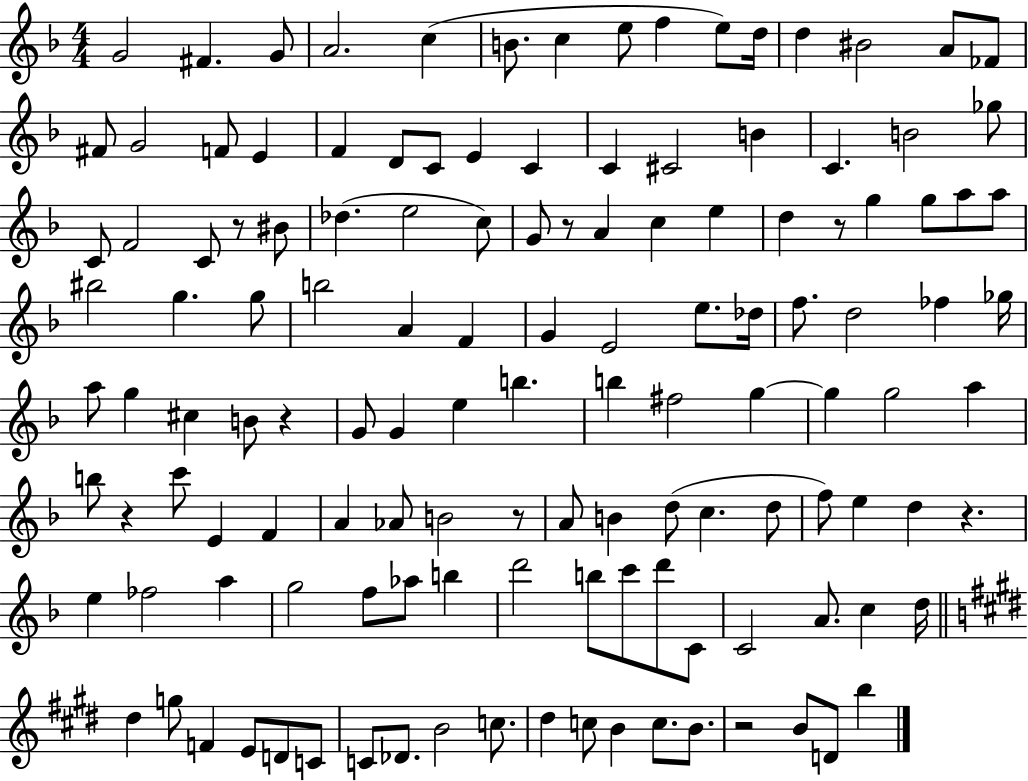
G4/h F#4/q. G4/e A4/h. C5/q B4/e. C5/q E5/e F5/q E5/e D5/s D5/q B#4/h A4/e Fb4/e F#4/e G4/h F4/e E4/q F4/q D4/e C4/e E4/q C4/q C4/q C#4/h B4/q C4/q. B4/h Gb5/e C4/e F4/h C4/e R/e B#4/e Db5/q. E5/h C5/e G4/e R/e A4/q C5/q E5/q D5/q R/e G5/q G5/e A5/e A5/e B#5/h G5/q. G5/e B5/h A4/q F4/q G4/q E4/h E5/e. Db5/s F5/e. D5/h Fb5/q Gb5/s A5/e G5/q C#5/q B4/e R/q G4/e G4/q E5/q B5/q. B5/q F#5/h G5/q G5/q G5/h A5/q B5/e R/q C6/e E4/q F4/q A4/q Ab4/e B4/h R/e A4/e B4/q D5/e C5/q. D5/e F5/e E5/q D5/q R/q. E5/q Fb5/h A5/q G5/h F5/e Ab5/e B5/q D6/h B5/e C6/e D6/e C4/e C4/h A4/e. C5/q D5/s D#5/q G5/e F4/q E4/e D4/e C4/e C4/e Db4/e. B4/h C5/e. D#5/q C5/e B4/q C5/e. B4/e. R/h B4/e D4/e B5/q